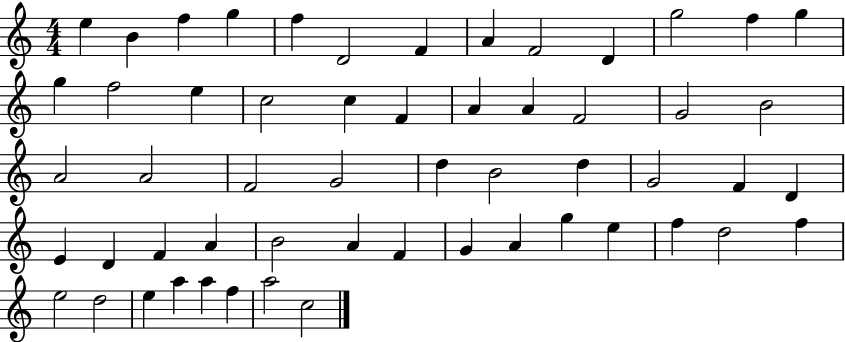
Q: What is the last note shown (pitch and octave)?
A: C5